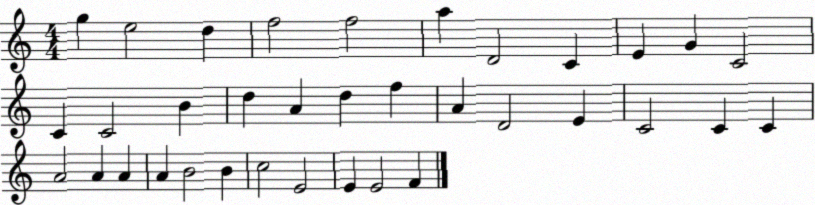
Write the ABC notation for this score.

X:1
T:
M:4/4
L:1/8
K:C
g2 e4 d2 | f4 f4 | a2 D4 C2 | E2 G2 C4 |
C2 C4 B2 | d2 A2 d2 f2 | A2 D4 E2 | C4 C2 C2 |
A4 A2 A2 | A2 B4 B2 | c4 E4 | E2 E4 F2 |]